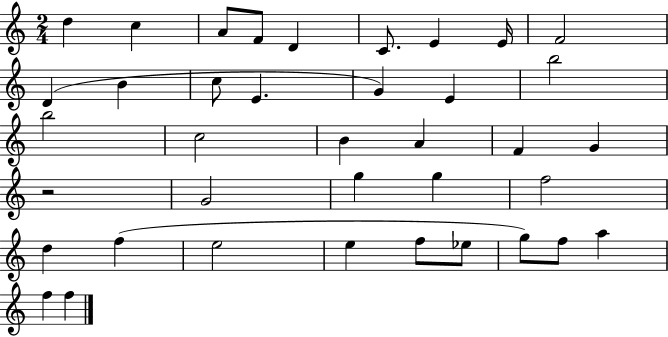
X:1
T:
M:2/4
L:1/8
K:C
d2 c2 | A F D2 | C3/2 E2 E/2 | F4 |
(D2 B2 | c E3 | G2) E2 | b4 |
b4 | c4 | B2 A2 | F2 G2 |
z4 | G4 | g2 g2 | f4 |
d2 (f2 | e4 | e2 f _e | g) f a2 |
f2 f2 |]